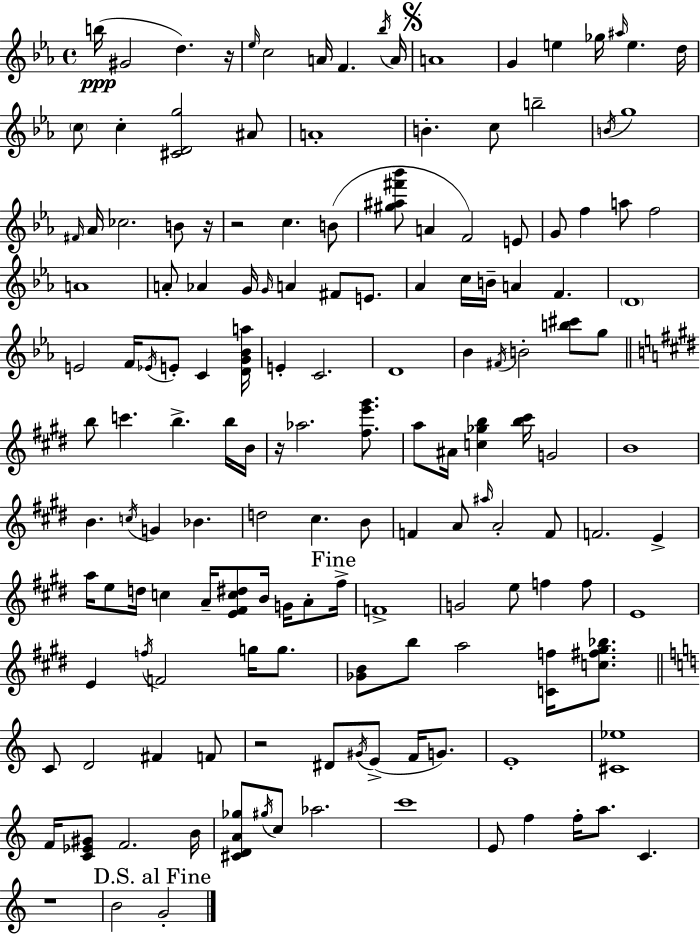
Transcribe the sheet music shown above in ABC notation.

X:1
T:
M:C
L:1/8
K:Cm
(!ppp!=b/2 ^G4 d3) z/2 | {e/2} c4 =A/2 F3 {/b/2} =A/2 !segno!| =A8 | G2 =e2 _g/2 {^a/2} =e3 d/2 |
c .c2 [^CDg]4 ^A | .=A8 | .=B3 c !tenuto!=b4 | {/=B/2} g8 |
{^F/2} A/2 _c6 =B z/2 | z4 c3 (=B | [^g^a^f'b'] =A2 =F4) =E | G f2 =a f4 |
=A8 | .=A _A2 G/2 {G/2} =A2 ^F =E3/2 | A2 c/2 !tenuto!=B/2 =A2 F3 | D8 |
=E4 F/2 {/_E/2} .=E C2 [DGB=a]/2 | .=E2 C6 | D8 | B2 {/^F/2} .=B4 [=b^c'] g ||
K:E
b =c'3 !accent!b3 b/2 B/2 | z/2 _a6 [fe'g']3/2 | a ^A/2 [=c_gb]2 [b^c']/2 =G4 | B8 |
B3 {/=c/2} =G2 _B3 | =d4 c3 B | =F2 A {^a/2} .=A4 =F | =F6 !accent!E2 |
a/2 e =d/2 =c2 !tenuto!A/2 [EF=c^d] B/2 =G/2 .A !accent!f/2 "^Fine"| !accent!=F8 | =G4 e =f2 =f | E8 |
E2 {/=f/2} =F4 =g/2 =g3/2 | [_GB] b a4 [=C=f]/2 [=c^f^g_b]3/2 ||
K:C
C D4 ^F2 =F | z4 ^D {/^G/2} (!accent!E F/2 =G3/2) | .E8 | [^C_e]8 |
F/2 [C_E^G] F6 B/2 | [^CDA_g] {/^g/2} =c _a6 | c'8 | E f2 .f/2 a3/2 C3 |
z8 | B4 .G4 "^D.S. al Fine"|]